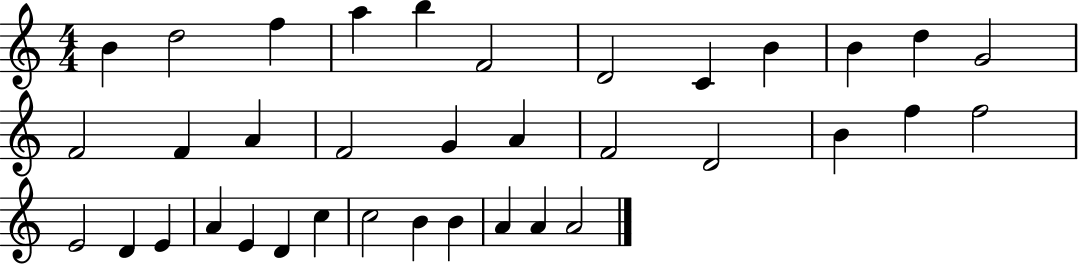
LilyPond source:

{
  \clef treble
  \numericTimeSignature
  \time 4/4
  \key c \major
  b'4 d''2 f''4 | a''4 b''4 f'2 | d'2 c'4 b'4 | b'4 d''4 g'2 | \break f'2 f'4 a'4 | f'2 g'4 a'4 | f'2 d'2 | b'4 f''4 f''2 | \break e'2 d'4 e'4 | a'4 e'4 d'4 c''4 | c''2 b'4 b'4 | a'4 a'4 a'2 | \break \bar "|."
}